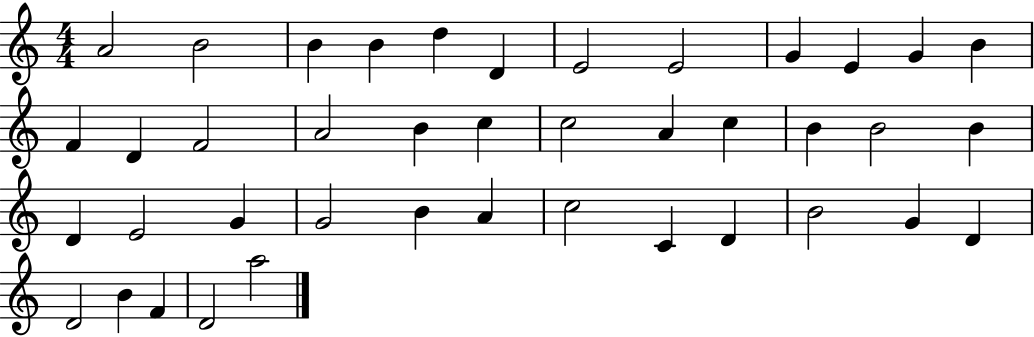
{
  \clef treble
  \numericTimeSignature
  \time 4/4
  \key c \major
  a'2 b'2 | b'4 b'4 d''4 d'4 | e'2 e'2 | g'4 e'4 g'4 b'4 | \break f'4 d'4 f'2 | a'2 b'4 c''4 | c''2 a'4 c''4 | b'4 b'2 b'4 | \break d'4 e'2 g'4 | g'2 b'4 a'4 | c''2 c'4 d'4 | b'2 g'4 d'4 | \break d'2 b'4 f'4 | d'2 a''2 | \bar "|."
}